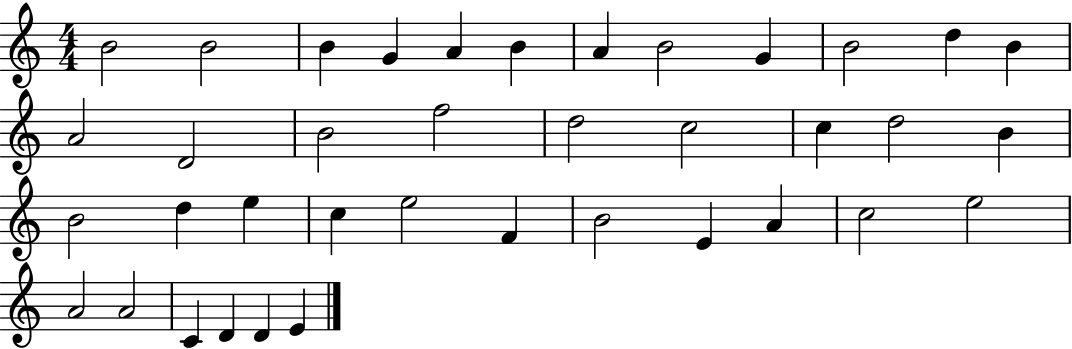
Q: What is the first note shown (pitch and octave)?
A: B4